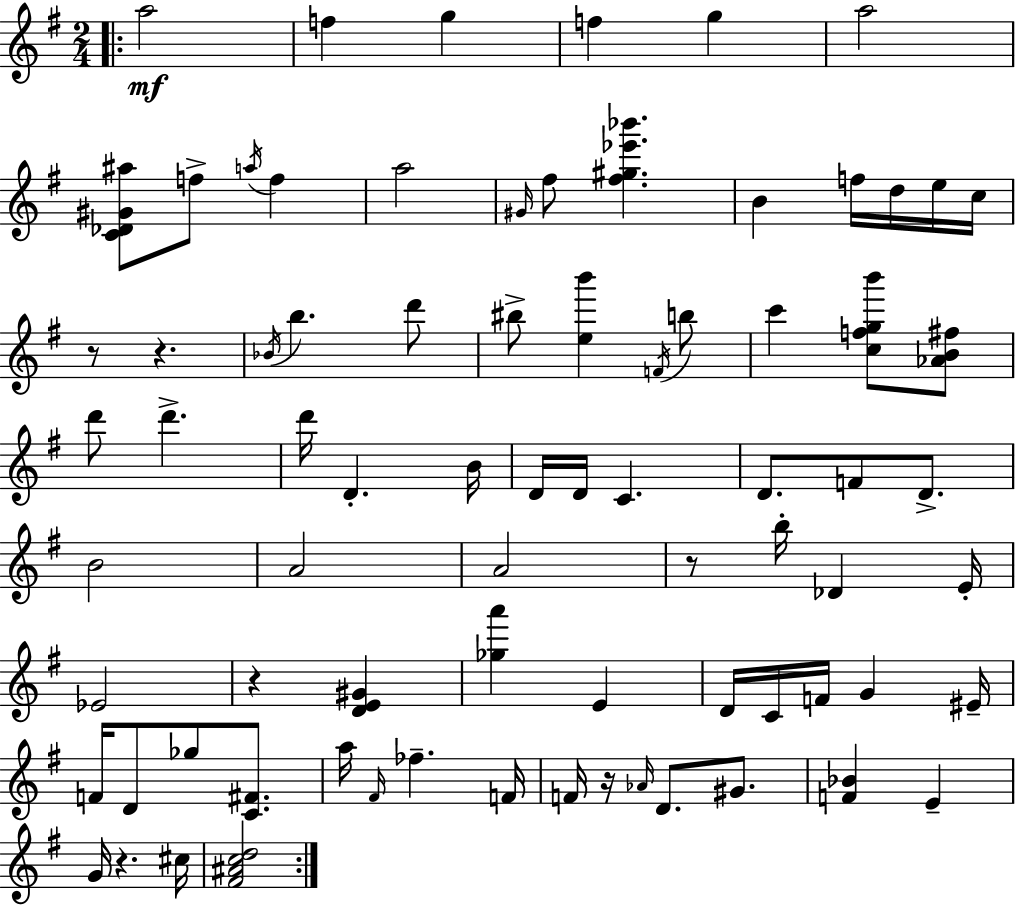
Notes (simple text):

A5/h F5/q G5/q F5/q G5/q A5/h [C4,Db4,G#4,A#5]/e F5/e {A5/s} F5/q A5/h {G#4/s} F#5/e [F#5,G#5,Eb6,Bb6]/q. B4/q F5/s D5/s E5/s C5/s R/e R/q. {Bb4/s} B5/q. D6/e B#5/e [E5,B6]/q {F4/s} B5/e C6/q [C5,F5,G5,B6]/e [Ab4,B4,F#5]/e D6/e D6/q. D6/s D4/q. B4/s D4/s D4/s C4/q. D4/e. F4/e D4/e. B4/h A4/h A4/h R/e B5/s Db4/q E4/s Eb4/h R/q [D4,E4,G#4]/q [Gb5,A6]/q E4/q D4/s C4/s F4/s G4/q E#4/s F4/s D4/e Gb5/e [C4,F#4]/e. A5/s {F#4/s} Fb5/q. F4/s F4/s R/s {Ab4/s} D4/e. G#4/e. [F4,Bb4]/q E4/q G4/s R/q. C#5/s [F#4,A#4,C5,D5]/h